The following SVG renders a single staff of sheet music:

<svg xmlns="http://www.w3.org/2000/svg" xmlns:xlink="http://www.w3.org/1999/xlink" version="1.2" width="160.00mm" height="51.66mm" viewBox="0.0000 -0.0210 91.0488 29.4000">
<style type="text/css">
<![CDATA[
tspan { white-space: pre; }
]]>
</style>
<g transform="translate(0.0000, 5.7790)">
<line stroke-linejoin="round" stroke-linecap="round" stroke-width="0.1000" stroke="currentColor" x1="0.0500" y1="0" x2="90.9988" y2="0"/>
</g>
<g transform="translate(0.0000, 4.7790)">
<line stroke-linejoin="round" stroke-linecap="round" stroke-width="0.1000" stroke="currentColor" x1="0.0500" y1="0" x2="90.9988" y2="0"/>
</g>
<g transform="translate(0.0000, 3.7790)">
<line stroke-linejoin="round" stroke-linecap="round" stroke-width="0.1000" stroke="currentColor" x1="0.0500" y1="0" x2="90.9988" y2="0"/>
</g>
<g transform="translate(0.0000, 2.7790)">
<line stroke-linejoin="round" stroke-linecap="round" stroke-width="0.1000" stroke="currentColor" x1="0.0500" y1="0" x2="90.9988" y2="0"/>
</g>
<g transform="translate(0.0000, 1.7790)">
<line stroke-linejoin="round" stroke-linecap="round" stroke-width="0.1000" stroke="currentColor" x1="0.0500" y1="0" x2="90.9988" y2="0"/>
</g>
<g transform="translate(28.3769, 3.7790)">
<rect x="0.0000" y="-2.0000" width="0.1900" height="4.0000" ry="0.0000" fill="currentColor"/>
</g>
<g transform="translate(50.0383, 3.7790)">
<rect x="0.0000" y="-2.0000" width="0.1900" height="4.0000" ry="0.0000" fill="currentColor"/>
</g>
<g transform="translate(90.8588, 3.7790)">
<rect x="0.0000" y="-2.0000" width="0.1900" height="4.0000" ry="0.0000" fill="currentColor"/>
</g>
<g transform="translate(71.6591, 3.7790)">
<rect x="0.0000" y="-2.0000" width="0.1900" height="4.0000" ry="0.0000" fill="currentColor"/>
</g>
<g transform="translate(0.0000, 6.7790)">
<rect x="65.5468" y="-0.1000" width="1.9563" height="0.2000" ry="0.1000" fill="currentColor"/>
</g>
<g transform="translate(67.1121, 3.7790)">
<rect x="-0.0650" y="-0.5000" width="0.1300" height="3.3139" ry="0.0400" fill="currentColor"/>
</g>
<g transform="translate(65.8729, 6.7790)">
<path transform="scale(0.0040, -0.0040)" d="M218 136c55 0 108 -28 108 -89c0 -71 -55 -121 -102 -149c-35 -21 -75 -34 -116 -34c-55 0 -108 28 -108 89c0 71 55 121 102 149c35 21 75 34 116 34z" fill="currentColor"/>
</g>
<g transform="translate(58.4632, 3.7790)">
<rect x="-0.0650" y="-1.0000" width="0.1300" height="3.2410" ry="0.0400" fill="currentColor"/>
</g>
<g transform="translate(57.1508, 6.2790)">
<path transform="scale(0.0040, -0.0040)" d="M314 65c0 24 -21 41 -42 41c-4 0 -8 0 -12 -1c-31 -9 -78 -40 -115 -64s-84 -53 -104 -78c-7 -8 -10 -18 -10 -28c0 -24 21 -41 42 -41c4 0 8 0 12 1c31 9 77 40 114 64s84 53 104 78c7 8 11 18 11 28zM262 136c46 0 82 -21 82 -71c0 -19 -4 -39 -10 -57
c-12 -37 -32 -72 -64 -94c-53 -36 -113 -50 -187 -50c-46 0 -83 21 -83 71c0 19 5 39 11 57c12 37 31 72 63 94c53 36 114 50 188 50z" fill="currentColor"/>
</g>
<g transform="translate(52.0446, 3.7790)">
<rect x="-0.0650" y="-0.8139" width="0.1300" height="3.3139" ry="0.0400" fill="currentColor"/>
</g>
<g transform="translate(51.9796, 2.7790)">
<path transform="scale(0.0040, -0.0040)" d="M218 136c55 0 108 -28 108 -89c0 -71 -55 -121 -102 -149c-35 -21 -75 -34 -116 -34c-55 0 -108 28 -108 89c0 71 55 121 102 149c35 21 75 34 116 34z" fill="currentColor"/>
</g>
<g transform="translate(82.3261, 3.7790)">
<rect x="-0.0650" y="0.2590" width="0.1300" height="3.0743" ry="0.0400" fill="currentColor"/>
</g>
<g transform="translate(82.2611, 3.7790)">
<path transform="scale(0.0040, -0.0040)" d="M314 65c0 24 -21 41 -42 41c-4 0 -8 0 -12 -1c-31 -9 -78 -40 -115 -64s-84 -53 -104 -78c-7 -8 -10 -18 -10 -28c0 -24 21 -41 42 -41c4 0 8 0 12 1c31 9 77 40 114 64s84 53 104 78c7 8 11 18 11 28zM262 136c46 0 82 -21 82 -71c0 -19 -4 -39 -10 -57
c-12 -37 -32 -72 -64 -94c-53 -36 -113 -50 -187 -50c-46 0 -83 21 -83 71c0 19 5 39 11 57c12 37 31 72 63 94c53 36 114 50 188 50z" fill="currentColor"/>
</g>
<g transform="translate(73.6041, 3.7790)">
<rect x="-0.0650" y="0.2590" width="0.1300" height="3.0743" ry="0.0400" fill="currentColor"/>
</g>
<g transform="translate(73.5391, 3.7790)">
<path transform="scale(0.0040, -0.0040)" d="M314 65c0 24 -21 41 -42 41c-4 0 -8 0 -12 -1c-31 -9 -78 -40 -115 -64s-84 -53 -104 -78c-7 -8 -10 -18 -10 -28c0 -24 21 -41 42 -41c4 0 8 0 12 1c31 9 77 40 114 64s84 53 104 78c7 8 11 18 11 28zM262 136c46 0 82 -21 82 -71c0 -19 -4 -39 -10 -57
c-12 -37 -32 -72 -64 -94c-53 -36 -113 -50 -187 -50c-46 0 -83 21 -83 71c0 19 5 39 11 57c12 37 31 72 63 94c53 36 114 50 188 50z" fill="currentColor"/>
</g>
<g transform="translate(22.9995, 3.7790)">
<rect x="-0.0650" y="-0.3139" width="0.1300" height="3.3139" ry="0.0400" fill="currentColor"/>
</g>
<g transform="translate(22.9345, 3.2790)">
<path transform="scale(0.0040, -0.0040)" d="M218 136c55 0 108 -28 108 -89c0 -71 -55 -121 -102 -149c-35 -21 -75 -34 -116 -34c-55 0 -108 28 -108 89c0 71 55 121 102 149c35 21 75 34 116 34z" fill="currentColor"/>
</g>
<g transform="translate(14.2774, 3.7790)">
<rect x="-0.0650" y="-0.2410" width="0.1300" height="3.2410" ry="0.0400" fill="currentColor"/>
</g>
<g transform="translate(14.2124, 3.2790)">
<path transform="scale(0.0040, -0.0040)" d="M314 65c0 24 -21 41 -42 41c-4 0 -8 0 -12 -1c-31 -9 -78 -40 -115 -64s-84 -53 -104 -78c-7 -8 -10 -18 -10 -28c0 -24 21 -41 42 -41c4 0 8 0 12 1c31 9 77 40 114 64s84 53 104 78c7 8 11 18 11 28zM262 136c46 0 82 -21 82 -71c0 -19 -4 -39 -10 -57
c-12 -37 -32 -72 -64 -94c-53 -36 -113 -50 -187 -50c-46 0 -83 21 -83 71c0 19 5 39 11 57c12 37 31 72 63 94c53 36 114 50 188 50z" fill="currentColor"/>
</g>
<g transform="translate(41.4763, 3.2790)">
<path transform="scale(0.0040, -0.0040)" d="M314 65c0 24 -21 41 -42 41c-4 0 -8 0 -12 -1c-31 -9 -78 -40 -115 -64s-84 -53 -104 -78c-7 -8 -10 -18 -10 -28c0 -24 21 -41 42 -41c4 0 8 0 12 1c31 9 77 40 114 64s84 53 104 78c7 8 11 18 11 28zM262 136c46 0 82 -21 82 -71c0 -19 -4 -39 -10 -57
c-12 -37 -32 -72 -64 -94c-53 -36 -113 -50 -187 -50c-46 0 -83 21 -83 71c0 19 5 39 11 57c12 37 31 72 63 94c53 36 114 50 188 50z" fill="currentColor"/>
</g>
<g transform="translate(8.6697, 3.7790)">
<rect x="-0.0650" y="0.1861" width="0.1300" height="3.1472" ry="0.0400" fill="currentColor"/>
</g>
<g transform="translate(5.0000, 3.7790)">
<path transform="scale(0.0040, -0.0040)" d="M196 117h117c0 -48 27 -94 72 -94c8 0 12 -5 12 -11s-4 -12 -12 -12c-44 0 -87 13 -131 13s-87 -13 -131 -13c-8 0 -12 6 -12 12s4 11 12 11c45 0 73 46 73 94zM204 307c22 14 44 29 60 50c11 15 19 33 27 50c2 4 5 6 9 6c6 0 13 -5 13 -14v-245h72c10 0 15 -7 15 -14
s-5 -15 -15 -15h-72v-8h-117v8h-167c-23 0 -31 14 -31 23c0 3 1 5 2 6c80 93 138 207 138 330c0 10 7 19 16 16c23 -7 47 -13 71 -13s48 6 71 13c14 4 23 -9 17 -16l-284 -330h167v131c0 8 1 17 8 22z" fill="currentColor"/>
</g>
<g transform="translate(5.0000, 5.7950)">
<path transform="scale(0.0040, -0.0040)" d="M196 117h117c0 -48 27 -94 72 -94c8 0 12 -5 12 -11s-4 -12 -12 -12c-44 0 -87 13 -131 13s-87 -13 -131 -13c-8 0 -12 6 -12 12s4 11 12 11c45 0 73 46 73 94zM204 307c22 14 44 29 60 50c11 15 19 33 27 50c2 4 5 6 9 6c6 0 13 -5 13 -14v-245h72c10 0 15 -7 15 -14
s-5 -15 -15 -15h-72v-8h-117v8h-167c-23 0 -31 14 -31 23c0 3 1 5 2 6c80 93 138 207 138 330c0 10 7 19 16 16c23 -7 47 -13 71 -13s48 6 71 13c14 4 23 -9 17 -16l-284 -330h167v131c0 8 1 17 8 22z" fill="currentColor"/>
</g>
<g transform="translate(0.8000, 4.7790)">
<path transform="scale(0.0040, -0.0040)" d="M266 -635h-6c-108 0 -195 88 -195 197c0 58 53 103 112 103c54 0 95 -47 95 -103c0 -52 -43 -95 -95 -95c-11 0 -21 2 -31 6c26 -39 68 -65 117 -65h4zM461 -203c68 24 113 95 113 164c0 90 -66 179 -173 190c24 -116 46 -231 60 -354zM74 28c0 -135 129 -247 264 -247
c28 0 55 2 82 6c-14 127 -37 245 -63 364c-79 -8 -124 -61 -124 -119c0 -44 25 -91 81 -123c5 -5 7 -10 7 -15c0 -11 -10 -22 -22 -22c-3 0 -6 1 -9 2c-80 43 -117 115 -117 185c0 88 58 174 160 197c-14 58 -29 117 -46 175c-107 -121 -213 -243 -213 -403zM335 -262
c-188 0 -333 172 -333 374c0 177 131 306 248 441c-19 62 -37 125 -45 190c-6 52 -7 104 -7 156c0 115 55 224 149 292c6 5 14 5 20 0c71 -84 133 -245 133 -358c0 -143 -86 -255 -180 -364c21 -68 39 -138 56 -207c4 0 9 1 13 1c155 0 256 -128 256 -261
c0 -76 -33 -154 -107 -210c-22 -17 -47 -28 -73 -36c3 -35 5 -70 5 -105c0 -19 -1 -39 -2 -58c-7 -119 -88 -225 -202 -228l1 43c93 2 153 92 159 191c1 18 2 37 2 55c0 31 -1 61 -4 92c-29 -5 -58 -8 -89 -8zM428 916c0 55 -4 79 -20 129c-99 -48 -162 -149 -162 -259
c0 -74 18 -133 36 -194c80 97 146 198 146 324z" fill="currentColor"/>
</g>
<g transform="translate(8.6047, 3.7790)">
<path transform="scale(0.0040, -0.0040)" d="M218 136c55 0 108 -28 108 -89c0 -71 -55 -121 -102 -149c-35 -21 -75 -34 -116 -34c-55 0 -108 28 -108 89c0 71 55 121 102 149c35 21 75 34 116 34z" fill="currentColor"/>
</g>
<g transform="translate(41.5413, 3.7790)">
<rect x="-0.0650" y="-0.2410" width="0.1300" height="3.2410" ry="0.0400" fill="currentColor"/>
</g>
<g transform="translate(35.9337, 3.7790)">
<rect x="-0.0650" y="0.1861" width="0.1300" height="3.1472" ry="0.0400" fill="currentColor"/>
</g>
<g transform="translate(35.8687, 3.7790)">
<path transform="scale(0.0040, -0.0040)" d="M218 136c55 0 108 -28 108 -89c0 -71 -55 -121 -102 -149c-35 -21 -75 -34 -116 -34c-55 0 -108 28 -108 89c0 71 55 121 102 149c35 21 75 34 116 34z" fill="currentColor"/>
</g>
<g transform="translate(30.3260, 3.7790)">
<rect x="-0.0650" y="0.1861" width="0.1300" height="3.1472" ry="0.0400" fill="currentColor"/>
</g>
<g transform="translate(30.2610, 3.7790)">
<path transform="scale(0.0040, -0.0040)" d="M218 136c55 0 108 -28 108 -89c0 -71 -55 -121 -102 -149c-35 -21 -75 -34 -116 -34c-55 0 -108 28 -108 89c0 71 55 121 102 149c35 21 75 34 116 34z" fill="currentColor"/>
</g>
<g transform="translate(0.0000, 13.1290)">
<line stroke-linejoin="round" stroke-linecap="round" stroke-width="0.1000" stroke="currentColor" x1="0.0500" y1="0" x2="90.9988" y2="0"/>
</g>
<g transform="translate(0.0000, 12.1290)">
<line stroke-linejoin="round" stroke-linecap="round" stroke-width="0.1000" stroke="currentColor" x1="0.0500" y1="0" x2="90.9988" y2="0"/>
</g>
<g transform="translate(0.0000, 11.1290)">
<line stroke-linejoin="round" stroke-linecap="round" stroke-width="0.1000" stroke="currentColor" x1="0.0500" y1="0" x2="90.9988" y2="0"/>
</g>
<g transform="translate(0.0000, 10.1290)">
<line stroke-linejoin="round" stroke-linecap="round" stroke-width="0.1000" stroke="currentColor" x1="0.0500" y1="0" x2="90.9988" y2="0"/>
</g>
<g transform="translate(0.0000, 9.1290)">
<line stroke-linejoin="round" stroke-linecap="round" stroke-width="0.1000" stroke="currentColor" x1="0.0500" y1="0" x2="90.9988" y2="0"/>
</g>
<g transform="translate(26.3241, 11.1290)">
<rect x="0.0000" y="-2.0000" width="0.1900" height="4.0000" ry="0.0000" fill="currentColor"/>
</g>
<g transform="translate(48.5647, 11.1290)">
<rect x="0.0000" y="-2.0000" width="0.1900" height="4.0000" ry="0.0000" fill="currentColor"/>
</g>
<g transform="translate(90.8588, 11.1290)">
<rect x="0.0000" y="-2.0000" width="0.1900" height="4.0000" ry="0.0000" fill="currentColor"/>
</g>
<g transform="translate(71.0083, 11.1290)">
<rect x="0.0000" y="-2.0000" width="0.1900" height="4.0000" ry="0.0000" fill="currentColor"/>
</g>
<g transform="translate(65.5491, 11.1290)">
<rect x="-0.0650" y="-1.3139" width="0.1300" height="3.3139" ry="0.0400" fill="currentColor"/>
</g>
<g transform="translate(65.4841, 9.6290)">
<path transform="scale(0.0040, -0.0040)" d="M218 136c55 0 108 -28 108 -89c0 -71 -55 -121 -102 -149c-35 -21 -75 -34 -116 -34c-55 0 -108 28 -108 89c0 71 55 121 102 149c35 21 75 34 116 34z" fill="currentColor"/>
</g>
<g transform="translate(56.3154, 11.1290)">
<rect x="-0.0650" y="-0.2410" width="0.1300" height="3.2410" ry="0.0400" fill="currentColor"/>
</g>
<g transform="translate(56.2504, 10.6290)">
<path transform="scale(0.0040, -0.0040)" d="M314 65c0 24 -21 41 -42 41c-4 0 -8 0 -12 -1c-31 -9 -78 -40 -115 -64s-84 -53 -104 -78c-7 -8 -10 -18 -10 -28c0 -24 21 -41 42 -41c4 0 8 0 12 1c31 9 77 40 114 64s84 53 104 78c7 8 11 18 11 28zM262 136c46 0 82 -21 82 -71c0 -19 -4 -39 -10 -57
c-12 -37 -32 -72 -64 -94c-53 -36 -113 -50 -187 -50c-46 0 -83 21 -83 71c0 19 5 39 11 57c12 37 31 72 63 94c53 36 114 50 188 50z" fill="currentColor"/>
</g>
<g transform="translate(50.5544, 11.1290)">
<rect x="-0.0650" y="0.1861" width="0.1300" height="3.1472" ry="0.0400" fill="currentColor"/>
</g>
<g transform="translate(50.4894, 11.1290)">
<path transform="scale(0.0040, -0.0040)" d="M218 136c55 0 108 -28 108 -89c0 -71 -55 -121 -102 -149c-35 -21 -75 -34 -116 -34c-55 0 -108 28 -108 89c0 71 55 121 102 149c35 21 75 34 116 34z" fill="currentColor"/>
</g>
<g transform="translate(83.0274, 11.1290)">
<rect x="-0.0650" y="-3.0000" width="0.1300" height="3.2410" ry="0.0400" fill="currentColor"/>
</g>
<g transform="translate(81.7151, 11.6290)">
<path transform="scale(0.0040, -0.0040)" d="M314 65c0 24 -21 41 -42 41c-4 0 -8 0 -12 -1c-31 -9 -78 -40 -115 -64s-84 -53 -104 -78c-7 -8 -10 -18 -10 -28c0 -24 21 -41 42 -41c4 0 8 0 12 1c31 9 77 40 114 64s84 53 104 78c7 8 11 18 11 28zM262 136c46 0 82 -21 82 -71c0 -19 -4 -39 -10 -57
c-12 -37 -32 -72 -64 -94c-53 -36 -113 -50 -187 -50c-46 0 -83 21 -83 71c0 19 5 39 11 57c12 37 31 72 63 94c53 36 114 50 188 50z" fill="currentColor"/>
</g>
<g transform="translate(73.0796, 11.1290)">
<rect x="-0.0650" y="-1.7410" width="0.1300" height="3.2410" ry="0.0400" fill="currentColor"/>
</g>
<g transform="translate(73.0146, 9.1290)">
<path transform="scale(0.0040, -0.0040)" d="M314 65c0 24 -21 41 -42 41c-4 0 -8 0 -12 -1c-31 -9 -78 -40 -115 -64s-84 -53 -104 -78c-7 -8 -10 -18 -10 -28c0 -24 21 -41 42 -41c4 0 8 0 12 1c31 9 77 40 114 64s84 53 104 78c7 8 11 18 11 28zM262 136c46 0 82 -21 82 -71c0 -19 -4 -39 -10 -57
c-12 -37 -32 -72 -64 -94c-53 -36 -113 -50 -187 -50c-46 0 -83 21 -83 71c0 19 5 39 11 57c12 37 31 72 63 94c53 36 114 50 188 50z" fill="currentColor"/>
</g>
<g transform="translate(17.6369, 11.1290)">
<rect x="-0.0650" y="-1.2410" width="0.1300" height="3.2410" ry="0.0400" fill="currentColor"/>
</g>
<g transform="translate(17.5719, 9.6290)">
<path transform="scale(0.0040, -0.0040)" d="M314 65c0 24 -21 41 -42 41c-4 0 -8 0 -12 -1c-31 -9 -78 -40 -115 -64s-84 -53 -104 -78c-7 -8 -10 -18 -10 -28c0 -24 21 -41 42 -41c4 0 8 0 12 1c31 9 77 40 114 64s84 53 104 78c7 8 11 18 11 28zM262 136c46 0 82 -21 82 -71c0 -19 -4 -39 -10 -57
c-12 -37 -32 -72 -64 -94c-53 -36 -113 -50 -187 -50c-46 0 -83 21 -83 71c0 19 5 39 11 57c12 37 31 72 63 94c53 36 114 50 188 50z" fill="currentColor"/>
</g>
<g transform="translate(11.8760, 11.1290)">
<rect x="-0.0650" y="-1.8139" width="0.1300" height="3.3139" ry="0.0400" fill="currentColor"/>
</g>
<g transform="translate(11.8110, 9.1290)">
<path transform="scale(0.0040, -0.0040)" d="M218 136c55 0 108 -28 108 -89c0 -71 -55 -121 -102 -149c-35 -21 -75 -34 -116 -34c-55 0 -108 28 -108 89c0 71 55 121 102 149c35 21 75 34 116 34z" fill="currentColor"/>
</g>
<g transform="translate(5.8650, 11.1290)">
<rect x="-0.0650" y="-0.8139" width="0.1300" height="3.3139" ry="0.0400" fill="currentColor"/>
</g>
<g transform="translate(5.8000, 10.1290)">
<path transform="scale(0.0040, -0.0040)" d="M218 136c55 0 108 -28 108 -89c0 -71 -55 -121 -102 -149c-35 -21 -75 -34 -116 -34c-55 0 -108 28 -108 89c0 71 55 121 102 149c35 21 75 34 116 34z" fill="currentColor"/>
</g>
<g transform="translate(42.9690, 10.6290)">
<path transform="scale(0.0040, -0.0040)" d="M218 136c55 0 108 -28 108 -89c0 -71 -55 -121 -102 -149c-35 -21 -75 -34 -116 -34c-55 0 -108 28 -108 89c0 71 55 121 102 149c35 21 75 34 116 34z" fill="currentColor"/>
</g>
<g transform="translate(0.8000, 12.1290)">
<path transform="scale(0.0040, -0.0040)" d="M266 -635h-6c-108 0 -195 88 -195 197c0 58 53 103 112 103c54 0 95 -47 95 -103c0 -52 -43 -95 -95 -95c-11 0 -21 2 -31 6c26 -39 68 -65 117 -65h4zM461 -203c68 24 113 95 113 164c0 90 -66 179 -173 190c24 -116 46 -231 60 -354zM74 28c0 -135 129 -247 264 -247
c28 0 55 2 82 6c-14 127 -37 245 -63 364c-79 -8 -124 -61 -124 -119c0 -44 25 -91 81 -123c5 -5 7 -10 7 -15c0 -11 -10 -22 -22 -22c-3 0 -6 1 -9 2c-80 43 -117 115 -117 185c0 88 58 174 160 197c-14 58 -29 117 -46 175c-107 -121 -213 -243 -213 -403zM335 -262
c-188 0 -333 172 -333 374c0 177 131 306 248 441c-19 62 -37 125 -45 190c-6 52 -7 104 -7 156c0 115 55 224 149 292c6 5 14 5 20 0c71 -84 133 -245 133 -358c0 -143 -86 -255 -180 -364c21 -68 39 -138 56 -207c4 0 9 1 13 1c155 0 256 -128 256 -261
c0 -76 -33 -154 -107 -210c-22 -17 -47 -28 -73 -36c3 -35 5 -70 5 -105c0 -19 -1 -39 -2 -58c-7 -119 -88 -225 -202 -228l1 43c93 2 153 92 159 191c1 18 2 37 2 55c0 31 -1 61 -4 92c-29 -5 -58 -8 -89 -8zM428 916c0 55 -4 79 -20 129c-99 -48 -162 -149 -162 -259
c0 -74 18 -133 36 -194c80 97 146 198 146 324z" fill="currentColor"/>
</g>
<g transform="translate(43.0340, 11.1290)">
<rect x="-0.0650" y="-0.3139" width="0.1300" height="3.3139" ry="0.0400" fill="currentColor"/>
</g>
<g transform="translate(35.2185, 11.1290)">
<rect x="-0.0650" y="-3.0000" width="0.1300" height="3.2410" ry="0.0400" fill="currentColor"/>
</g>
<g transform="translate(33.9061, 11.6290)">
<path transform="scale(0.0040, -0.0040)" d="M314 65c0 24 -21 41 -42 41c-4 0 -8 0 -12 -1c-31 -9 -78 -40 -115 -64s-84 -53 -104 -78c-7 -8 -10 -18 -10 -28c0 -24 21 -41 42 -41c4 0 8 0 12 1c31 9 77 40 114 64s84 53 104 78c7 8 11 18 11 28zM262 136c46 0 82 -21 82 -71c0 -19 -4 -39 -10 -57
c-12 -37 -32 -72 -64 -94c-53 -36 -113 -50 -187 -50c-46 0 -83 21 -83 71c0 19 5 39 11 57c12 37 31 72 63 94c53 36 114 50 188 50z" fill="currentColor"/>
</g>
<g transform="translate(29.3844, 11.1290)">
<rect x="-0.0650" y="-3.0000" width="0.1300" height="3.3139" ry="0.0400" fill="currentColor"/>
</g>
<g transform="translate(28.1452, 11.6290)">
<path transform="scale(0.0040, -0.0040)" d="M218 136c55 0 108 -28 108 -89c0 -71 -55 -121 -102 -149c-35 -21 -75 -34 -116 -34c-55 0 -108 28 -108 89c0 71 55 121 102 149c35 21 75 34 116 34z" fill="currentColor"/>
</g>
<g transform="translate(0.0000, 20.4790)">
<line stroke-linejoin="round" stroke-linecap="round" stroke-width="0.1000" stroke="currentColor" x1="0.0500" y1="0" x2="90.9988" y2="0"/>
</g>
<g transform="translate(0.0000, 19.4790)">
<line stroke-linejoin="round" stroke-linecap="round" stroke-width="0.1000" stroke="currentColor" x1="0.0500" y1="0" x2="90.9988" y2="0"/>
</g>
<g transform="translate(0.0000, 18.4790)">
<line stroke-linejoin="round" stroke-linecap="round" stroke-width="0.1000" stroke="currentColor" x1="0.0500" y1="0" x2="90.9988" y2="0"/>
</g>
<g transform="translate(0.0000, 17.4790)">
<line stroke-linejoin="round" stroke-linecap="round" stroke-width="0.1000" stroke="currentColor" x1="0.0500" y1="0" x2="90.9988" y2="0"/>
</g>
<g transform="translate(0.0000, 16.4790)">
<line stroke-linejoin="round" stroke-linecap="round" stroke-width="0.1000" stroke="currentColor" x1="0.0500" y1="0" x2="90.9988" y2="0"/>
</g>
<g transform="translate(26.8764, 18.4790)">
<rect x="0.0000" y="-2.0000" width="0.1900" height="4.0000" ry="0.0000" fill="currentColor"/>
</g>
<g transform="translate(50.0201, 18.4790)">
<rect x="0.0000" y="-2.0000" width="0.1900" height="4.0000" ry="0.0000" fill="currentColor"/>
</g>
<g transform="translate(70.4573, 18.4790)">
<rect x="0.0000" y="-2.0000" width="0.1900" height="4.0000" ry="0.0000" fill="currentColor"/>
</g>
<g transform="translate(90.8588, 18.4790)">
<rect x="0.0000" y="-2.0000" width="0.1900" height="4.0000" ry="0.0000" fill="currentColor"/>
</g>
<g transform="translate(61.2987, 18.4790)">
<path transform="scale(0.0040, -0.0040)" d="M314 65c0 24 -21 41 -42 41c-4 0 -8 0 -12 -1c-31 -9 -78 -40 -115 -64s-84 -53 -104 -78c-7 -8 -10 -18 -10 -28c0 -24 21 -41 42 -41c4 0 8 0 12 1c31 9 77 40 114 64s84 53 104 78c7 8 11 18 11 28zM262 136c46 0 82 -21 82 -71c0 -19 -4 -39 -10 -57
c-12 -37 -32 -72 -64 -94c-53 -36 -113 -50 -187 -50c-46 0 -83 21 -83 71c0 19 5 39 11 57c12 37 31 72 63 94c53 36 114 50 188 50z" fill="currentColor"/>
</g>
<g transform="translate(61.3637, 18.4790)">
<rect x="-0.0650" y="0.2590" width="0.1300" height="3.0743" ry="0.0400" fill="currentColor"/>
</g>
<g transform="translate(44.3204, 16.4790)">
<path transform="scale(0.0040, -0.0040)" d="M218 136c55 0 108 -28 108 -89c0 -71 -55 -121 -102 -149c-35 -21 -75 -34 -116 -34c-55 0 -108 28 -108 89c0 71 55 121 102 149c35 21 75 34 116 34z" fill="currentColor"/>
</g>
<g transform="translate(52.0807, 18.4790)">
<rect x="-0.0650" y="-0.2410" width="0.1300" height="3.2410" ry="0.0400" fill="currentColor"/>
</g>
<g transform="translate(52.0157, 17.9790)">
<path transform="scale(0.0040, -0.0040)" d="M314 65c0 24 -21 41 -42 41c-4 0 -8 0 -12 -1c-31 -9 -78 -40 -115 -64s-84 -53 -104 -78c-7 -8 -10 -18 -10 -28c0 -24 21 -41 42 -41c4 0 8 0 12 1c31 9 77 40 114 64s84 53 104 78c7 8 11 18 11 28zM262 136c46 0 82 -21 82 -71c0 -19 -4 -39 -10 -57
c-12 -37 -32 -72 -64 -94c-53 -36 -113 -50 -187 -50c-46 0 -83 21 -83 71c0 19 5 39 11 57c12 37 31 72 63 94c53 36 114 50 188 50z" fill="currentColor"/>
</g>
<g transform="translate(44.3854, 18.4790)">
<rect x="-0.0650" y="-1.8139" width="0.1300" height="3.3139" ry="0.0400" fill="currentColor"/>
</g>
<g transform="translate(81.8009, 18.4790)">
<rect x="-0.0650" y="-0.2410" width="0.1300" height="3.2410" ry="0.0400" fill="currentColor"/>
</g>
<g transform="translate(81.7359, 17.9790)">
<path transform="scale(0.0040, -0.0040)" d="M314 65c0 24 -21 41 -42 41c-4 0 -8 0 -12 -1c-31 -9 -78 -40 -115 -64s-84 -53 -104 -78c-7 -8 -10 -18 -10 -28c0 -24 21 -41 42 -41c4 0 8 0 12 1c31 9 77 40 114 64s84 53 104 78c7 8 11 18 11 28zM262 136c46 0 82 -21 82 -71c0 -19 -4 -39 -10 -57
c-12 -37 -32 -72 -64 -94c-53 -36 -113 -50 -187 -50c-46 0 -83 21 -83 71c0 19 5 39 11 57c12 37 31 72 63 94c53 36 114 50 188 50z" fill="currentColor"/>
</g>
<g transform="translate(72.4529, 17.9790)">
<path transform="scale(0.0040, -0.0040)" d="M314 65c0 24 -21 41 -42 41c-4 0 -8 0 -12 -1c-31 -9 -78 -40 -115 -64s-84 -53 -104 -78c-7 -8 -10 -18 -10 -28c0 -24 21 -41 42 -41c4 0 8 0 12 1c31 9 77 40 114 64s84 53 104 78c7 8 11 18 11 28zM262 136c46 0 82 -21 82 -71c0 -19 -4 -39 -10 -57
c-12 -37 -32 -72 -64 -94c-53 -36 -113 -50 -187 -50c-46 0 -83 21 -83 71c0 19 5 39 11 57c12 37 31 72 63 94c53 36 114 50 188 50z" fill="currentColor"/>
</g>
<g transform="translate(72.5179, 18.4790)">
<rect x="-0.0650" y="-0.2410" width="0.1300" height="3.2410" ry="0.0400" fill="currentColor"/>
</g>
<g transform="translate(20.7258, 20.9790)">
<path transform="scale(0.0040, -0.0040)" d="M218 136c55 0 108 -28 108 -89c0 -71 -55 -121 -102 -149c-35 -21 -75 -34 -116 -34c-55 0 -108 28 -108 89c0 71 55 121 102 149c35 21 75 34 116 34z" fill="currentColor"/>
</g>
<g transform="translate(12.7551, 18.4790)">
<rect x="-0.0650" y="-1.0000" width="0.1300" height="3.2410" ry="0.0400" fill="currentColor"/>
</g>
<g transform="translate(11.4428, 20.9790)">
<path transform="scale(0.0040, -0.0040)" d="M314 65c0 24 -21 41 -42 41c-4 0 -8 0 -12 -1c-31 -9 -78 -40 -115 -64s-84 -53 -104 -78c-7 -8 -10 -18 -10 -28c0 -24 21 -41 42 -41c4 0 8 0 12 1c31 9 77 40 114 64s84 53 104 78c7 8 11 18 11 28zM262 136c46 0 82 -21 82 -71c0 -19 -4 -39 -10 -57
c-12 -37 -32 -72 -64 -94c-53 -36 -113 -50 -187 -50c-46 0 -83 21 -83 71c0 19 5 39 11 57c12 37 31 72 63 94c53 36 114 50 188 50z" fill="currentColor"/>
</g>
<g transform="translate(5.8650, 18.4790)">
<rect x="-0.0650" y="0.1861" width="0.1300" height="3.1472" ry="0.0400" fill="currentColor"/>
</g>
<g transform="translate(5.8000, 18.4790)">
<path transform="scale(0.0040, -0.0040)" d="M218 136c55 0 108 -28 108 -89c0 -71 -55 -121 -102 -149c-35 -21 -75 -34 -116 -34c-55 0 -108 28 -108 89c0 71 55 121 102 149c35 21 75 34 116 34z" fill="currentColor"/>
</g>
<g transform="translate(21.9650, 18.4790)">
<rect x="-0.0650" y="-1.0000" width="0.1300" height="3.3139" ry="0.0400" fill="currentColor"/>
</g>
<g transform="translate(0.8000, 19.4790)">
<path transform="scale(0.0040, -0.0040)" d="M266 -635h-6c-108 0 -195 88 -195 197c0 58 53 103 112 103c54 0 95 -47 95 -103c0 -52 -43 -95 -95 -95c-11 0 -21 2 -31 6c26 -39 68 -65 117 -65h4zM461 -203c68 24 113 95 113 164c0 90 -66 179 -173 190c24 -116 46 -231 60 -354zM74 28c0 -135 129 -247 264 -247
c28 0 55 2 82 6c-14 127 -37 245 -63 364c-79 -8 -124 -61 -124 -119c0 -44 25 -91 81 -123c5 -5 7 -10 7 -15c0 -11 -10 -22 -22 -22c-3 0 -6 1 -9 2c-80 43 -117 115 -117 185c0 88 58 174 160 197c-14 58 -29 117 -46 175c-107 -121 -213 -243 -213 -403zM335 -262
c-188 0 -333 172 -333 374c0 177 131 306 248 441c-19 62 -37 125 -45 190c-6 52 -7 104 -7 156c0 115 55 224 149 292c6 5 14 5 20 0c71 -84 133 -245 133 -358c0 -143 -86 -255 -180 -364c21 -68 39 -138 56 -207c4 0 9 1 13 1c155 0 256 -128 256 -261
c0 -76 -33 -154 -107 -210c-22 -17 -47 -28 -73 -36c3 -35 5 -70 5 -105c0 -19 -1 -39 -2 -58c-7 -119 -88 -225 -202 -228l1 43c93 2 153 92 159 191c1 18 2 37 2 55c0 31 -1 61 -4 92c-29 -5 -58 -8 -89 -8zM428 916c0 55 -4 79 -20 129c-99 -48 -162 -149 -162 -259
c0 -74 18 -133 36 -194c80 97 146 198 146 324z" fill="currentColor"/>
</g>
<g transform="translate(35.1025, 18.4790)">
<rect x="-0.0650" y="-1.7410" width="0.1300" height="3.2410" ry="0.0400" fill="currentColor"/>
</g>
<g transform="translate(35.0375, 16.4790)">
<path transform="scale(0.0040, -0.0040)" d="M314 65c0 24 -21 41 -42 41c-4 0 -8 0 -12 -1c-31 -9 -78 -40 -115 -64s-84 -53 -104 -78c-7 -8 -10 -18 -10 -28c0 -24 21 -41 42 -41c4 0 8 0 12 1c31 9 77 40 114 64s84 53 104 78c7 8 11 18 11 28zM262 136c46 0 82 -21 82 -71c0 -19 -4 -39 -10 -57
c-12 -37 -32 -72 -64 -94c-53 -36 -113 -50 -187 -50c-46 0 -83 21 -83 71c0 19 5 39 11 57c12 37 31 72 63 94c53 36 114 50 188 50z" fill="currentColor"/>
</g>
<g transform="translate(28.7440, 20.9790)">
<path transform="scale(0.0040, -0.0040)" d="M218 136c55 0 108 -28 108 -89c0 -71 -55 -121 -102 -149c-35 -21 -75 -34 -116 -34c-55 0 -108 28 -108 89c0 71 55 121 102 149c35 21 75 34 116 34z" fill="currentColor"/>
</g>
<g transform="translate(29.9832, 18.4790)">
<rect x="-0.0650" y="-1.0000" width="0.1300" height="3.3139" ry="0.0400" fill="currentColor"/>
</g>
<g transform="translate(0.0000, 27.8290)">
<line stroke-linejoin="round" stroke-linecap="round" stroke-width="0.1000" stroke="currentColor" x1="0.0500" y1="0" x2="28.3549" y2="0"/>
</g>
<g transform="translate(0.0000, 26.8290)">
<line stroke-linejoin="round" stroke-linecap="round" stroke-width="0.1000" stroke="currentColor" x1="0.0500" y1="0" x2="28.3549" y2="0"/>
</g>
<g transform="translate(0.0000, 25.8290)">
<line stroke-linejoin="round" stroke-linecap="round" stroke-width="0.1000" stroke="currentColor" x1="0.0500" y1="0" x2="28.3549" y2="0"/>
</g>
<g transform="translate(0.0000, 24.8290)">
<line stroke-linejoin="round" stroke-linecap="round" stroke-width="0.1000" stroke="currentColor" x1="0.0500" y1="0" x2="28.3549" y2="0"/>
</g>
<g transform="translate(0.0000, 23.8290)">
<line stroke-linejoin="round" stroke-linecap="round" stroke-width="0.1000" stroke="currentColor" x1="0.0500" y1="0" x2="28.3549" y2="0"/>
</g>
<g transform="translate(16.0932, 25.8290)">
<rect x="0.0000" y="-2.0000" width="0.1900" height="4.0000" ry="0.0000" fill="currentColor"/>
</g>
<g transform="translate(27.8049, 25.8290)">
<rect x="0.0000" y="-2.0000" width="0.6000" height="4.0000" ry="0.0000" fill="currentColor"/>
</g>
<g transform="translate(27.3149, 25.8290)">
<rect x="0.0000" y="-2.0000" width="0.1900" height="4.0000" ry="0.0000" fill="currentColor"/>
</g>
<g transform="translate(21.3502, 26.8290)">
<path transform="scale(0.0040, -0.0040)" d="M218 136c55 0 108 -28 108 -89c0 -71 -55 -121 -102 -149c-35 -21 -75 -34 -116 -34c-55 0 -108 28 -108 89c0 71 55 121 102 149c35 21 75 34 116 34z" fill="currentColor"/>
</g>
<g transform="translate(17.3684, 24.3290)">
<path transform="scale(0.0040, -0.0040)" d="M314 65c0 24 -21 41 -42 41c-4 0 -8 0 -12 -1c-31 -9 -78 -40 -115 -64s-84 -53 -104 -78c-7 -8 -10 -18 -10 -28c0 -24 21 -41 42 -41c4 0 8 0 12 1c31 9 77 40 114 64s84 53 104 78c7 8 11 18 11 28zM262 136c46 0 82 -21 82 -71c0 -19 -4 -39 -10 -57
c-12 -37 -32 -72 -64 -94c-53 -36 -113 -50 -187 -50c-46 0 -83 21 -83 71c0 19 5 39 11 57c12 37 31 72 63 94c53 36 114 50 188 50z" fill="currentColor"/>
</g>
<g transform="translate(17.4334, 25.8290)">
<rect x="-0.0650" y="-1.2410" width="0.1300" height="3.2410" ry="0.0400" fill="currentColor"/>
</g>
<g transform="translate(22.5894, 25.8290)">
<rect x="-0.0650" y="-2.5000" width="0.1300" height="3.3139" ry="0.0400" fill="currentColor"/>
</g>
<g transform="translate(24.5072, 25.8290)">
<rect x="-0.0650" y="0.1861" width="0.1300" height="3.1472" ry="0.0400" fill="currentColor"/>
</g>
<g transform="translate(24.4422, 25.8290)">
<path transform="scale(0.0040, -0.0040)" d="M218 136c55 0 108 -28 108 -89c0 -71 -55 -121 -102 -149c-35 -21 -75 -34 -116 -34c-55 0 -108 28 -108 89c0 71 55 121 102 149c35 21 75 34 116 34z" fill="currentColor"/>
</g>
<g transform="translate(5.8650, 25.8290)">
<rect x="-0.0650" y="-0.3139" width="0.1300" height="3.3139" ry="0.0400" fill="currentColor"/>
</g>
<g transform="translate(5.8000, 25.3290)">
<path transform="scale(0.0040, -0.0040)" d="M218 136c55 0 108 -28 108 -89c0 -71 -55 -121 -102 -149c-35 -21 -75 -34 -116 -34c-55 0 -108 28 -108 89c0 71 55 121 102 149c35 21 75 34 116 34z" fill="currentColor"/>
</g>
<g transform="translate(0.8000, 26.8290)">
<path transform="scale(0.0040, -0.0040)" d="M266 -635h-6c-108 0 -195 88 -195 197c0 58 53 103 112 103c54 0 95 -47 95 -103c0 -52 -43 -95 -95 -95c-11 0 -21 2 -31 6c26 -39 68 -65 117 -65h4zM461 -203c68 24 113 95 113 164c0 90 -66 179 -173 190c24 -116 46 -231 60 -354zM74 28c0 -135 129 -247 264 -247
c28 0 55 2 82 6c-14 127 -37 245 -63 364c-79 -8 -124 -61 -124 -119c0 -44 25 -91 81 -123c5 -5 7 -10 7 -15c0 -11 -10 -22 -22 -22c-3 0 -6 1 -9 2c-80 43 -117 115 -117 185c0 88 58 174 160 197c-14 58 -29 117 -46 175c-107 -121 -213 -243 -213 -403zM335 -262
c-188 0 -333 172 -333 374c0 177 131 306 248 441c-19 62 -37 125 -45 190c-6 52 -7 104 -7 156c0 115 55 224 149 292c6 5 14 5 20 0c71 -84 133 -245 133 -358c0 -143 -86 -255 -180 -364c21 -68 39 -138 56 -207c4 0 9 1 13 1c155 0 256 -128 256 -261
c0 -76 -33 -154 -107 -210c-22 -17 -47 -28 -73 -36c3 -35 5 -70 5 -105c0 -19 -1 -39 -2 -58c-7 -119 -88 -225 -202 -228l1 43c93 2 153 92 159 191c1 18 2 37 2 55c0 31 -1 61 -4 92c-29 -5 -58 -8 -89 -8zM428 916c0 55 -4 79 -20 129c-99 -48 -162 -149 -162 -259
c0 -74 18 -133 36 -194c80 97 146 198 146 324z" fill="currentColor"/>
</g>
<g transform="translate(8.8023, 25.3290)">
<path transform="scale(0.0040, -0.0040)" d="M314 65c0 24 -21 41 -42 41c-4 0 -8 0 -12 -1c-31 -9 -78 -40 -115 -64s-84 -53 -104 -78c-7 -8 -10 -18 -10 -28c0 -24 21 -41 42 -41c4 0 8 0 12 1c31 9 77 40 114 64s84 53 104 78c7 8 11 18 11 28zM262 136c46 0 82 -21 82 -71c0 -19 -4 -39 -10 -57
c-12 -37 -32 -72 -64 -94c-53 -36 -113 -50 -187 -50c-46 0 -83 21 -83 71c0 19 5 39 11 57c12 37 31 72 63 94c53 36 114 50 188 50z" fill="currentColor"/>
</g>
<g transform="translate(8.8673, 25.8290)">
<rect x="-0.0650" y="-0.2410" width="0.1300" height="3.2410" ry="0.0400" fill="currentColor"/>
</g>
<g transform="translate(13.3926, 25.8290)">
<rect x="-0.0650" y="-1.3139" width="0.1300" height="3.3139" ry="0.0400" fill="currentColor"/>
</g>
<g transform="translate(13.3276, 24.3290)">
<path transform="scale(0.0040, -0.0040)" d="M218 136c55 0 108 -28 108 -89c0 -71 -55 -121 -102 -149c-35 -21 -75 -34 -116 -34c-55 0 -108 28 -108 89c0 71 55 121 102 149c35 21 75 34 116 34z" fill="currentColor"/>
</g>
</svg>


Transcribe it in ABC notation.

X:1
T:
M:4/4
L:1/8
K:C
B2 c4 c2 | B2 B2 c4 | d2 D4 C2 | B4 B4 |
d2 f2 e4 | A2 A4 c2 | B2 c4 e2 | f4 A4 |
B2 D4 D2 | D2 f4 f2 | c4 B4 | c4 c4 |
c2 c4 e2 | e4 G2 B2 |]